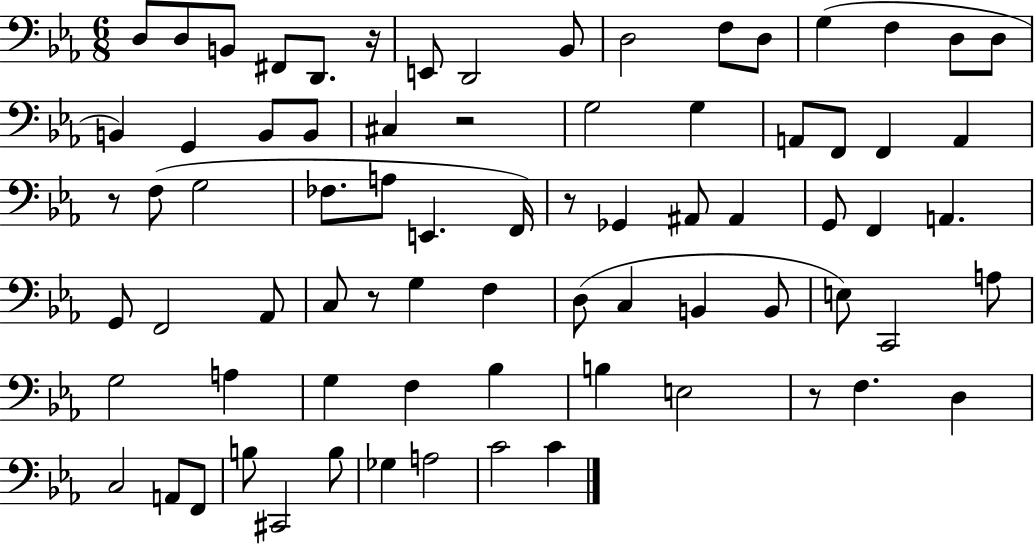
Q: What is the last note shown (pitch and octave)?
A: C4